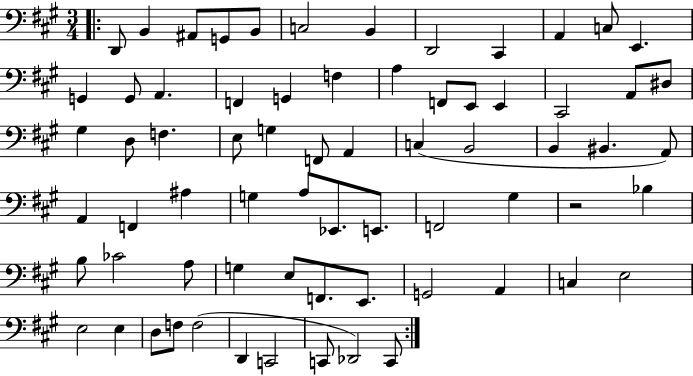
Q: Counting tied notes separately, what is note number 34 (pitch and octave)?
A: B2